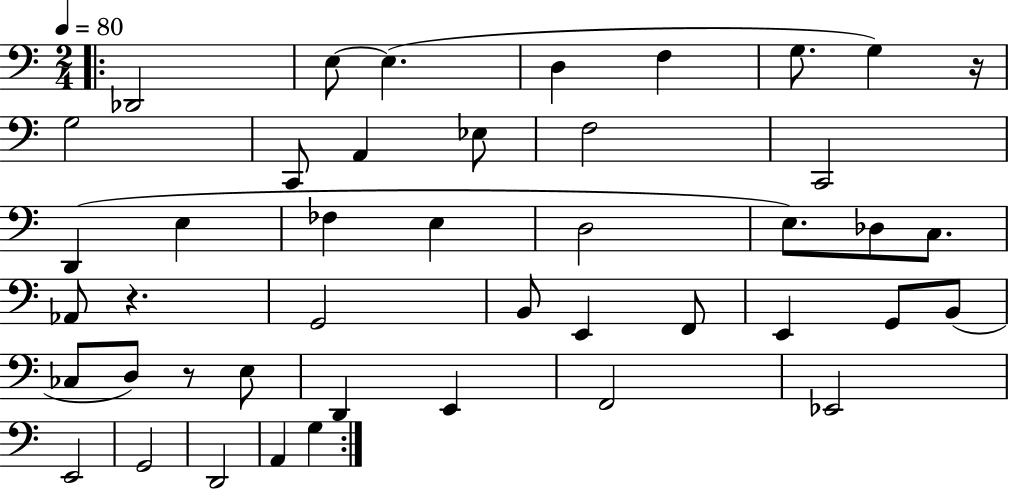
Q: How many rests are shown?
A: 3